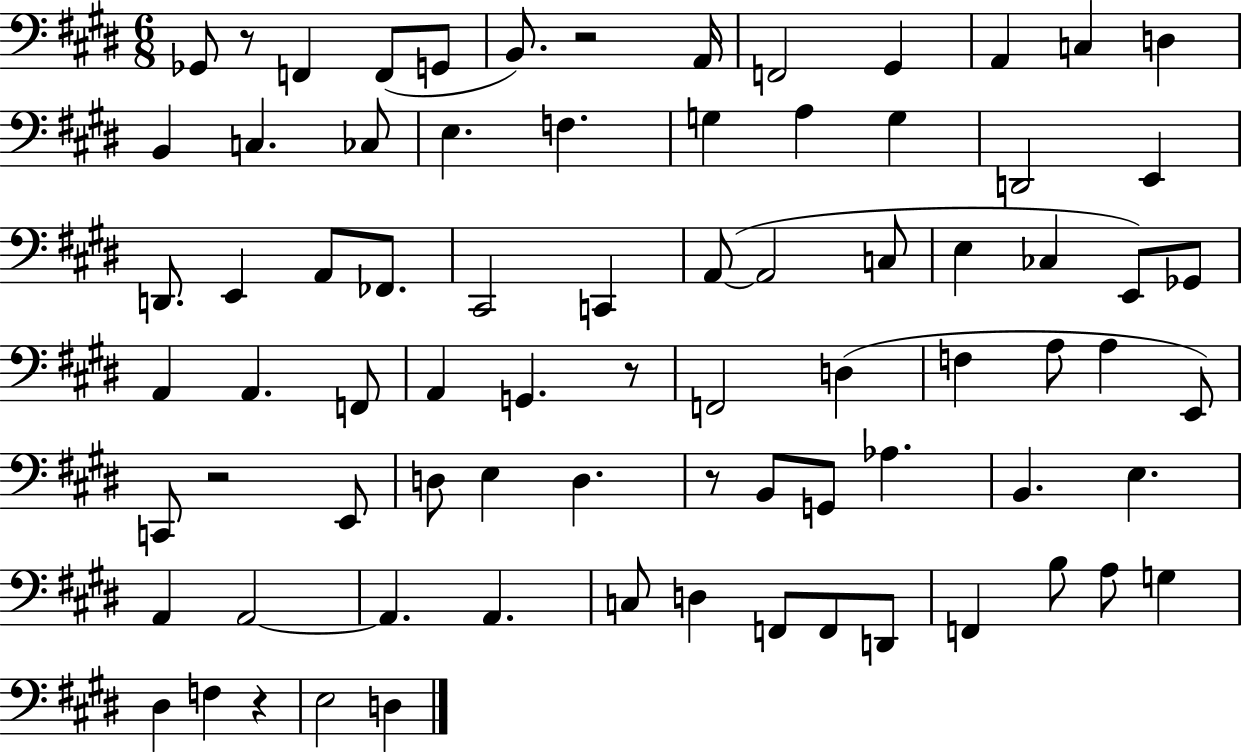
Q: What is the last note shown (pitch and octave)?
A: D3